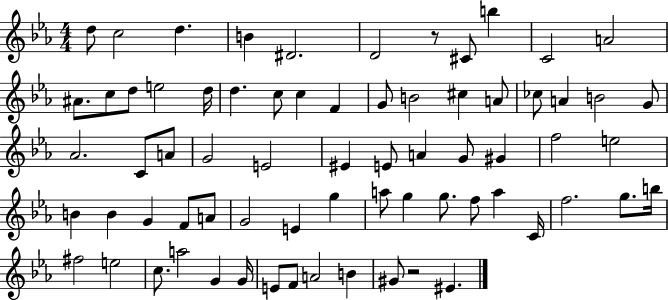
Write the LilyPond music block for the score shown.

{
  \clef treble
  \numericTimeSignature
  \time 4/4
  \key ees \major
  d''8 c''2 d''4. | b'4 dis'2. | d'2 r8 cis'8 b''4 | c'2 a'2 | \break ais'8. c''8 d''8 e''2 d''16 | d''4. c''8 c''4 f'4 | g'8 b'2 cis''4 a'8 | ces''8 a'4 b'2 g'8 | \break aes'2. c'8 a'8 | g'2 e'2 | eis'4 e'8 a'4 g'8 gis'4 | f''2 e''2 | \break b'4 b'4 g'4 f'8 a'8 | g'2 e'4 g''4 | a''8 g''4 g''8. f''8 a''4 c'16 | f''2. g''8. b''16 | \break fis''2 e''2 | c''8. a''2 g'4 g'16 | e'8 f'8 a'2 b'4 | gis'8 r2 eis'4. | \break \bar "|."
}